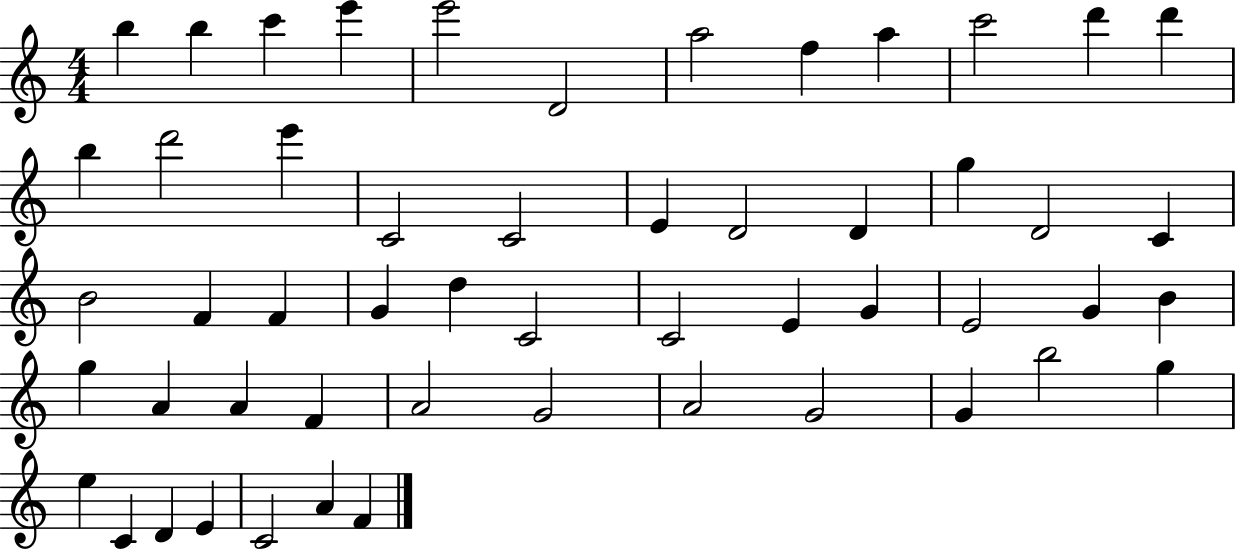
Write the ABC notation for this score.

X:1
T:
M:4/4
L:1/8
K:C
b2 b2 c'2 e'2 | e'4 D4 | a4 f2 a2 | c'4 d'2 d'2 |
b2 d'4 e'2 | C4 C4 | E2 D4 D2 | g2 D4 C2 |
B4 F2 F2 | G2 d2 C4 | C4 E2 G2 | E4 G2 B2 |
g2 A2 A2 F2 | A4 G4 | A4 G4 | G2 b4 g2 |
e2 C2 D2 E2 | C4 A2 F2 |]